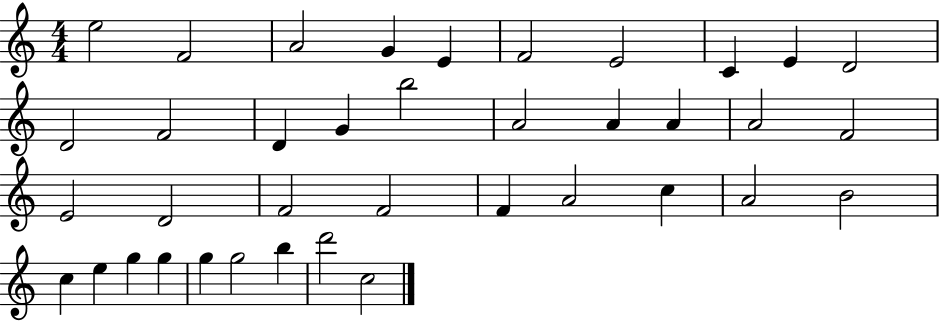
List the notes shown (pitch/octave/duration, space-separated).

E5/h F4/h A4/h G4/q E4/q F4/h E4/h C4/q E4/q D4/h D4/h F4/h D4/q G4/q B5/h A4/h A4/q A4/q A4/h F4/h E4/h D4/h F4/h F4/h F4/q A4/h C5/q A4/h B4/h C5/q E5/q G5/q G5/q G5/q G5/h B5/q D6/h C5/h